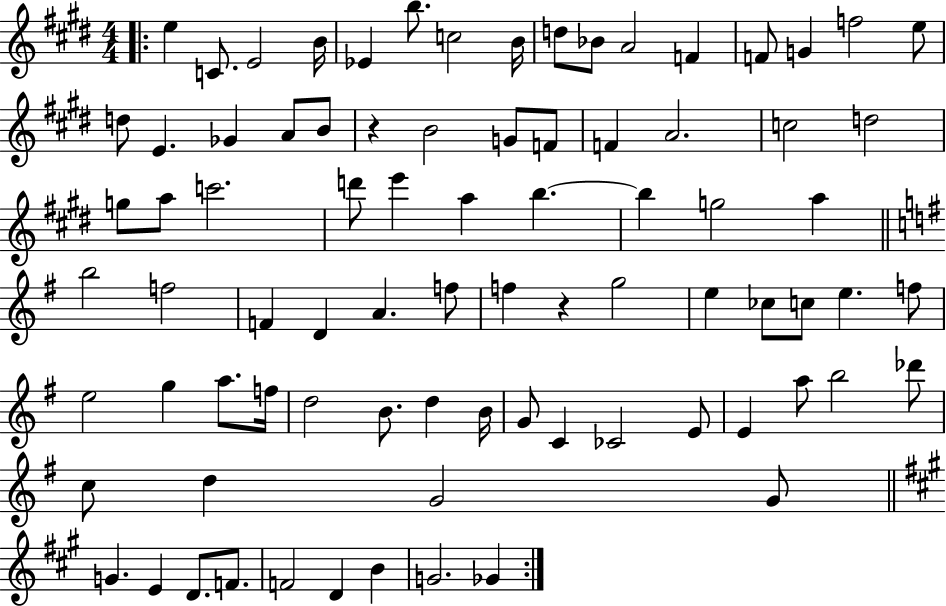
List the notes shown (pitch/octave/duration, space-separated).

E5/q C4/e. E4/h B4/s Eb4/q B5/e. C5/h B4/s D5/e Bb4/e A4/h F4/q F4/e G4/q F5/h E5/e D5/e E4/q. Gb4/q A4/e B4/e R/q B4/h G4/e F4/e F4/q A4/h. C5/h D5/h G5/e A5/e C6/h. D6/e E6/q A5/q B5/q. B5/q G5/h A5/q B5/h F5/h F4/q D4/q A4/q. F5/e F5/q R/q G5/h E5/q Cb5/e C5/e E5/q. F5/e E5/h G5/q A5/e. F5/s D5/h B4/e. D5/q B4/s G4/e C4/q Cb4/h E4/e E4/q A5/e B5/h Db6/e C5/e D5/q G4/h G4/e G4/q. E4/q D4/e. F4/e. F4/h D4/q B4/q G4/h. Gb4/q